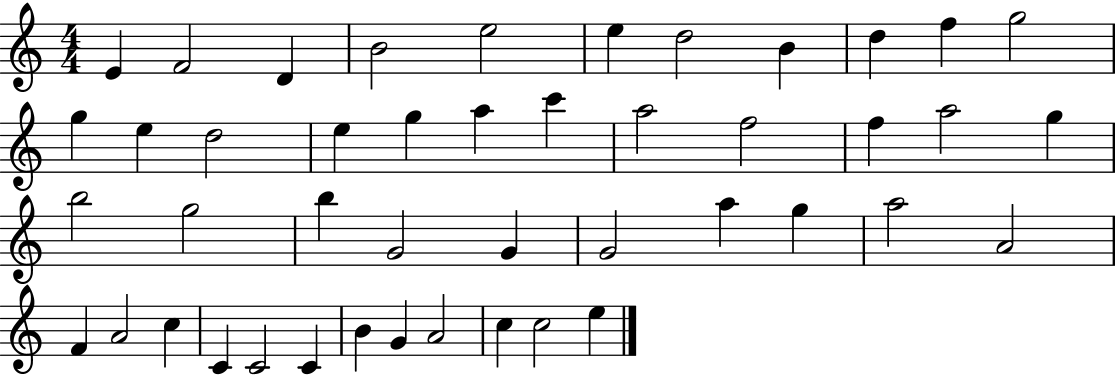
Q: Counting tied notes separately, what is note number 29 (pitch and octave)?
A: G4